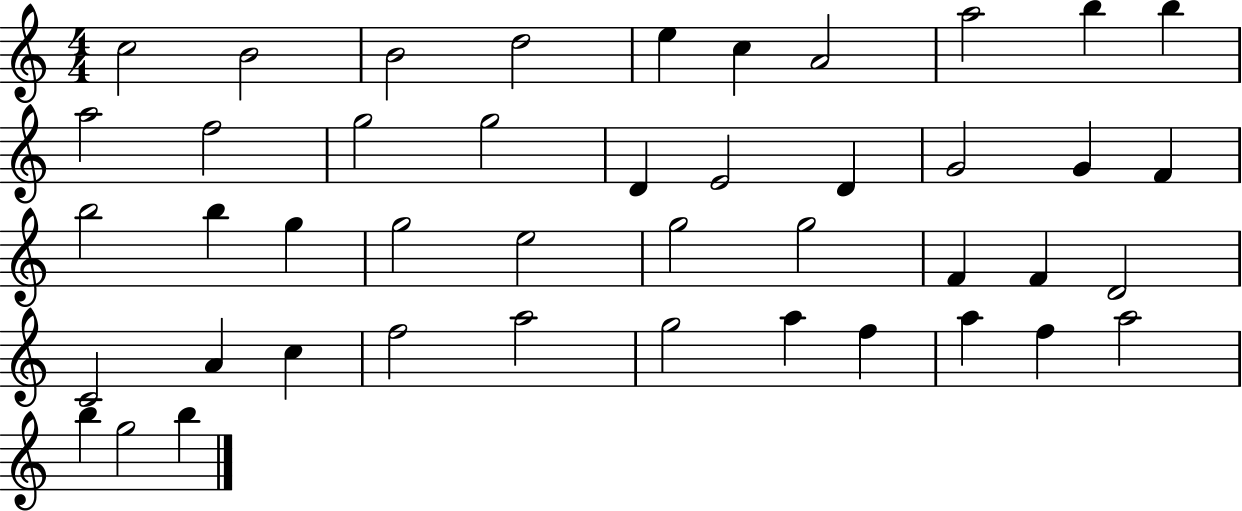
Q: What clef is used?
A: treble